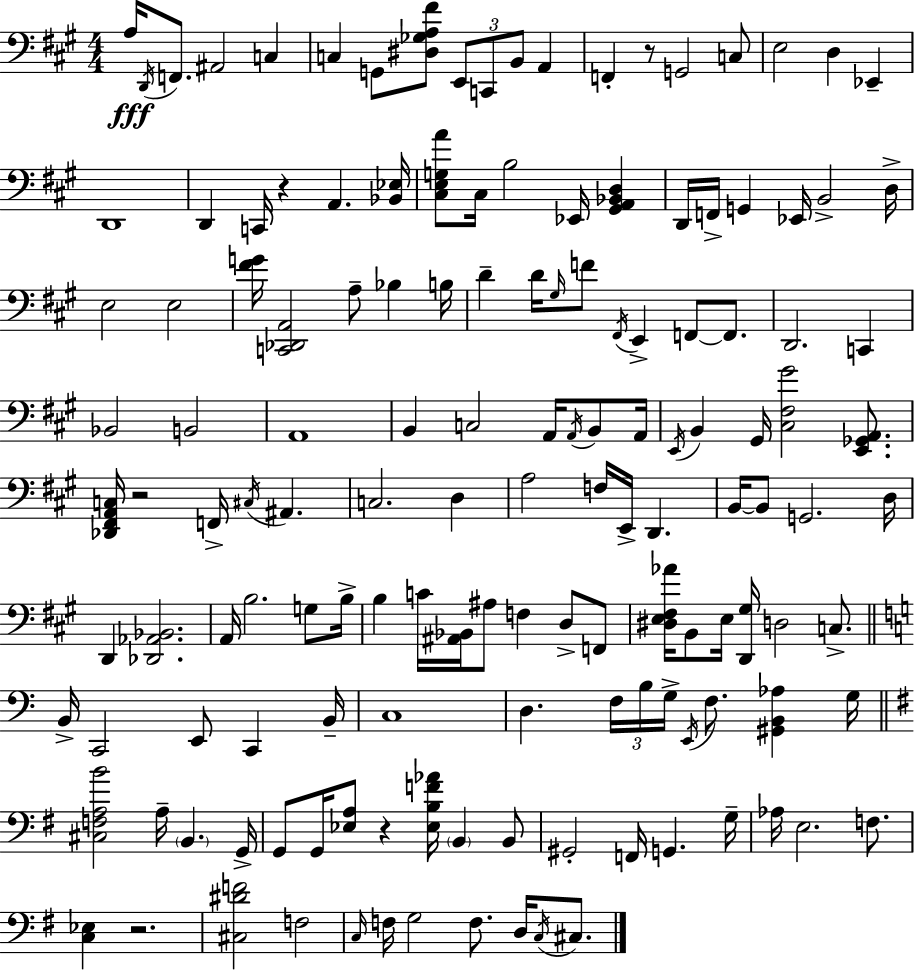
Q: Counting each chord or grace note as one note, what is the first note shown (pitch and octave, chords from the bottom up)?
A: A3